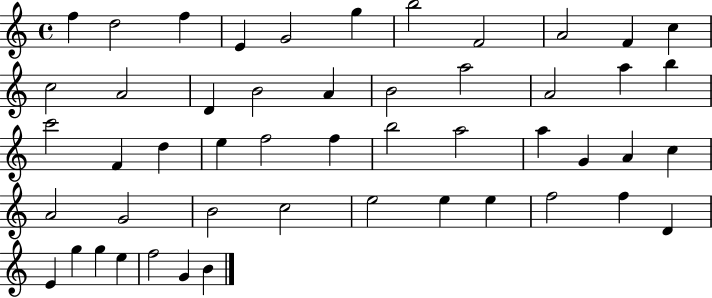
X:1
T:
M:C
L:1/8
K:C
f2 d4 f2 | E2 G4 g2 | b4 F4 | A4 F2 c2 |
c4 A4 | D2 B4 A2 | B4 a4 | A4 a2 b2 |
c'4 F2 d2 | e2 f4 f2 | b4 a4 | a2 G2 A2 c2 |
A4 G4 | B4 c4 | e4 e2 e2 | f4 f2 D2 |
E2 g2 g2 e2 | f4 G2 B2 |]